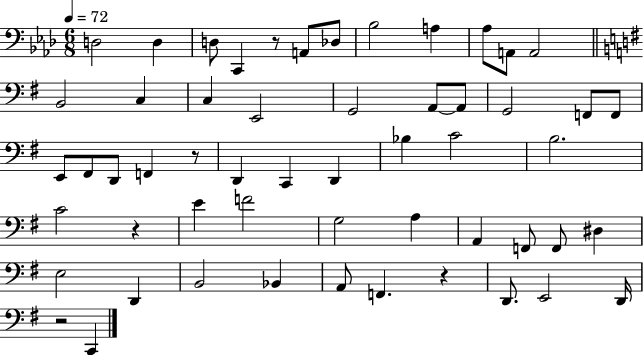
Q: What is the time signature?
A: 6/8